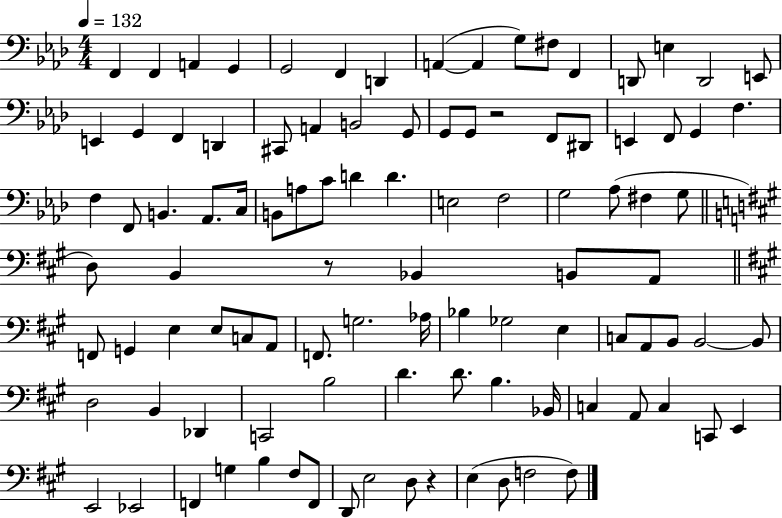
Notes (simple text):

F2/q F2/q A2/q G2/q G2/h F2/q D2/q A2/q A2/q G3/e F#3/e F2/q D2/e E3/q D2/h E2/e E2/q G2/q F2/q D2/q C#2/e A2/q B2/h G2/e G2/e G2/e R/h F2/e D#2/e E2/q F2/e G2/q F3/q. F3/q F2/e B2/q. Ab2/e. C3/s B2/e A3/e C4/e D4/q D4/q. E3/h F3/h G3/h Ab3/e F#3/q G3/e D3/e B2/q R/e Bb2/q B2/e A2/e F2/e G2/q E3/q E3/e C3/e A2/e F2/e. G3/h. Ab3/s Bb3/q Gb3/h E3/q C3/e A2/e B2/e B2/h B2/e D3/h B2/q Db2/q C2/h B3/h D4/q. D4/e. B3/q. Bb2/s C3/q A2/e C3/q C2/e E2/q E2/h Eb2/h F2/q G3/q B3/q F#3/e F2/e D2/e E3/h D3/e R/q E3/q D3/e F3/h F3/e